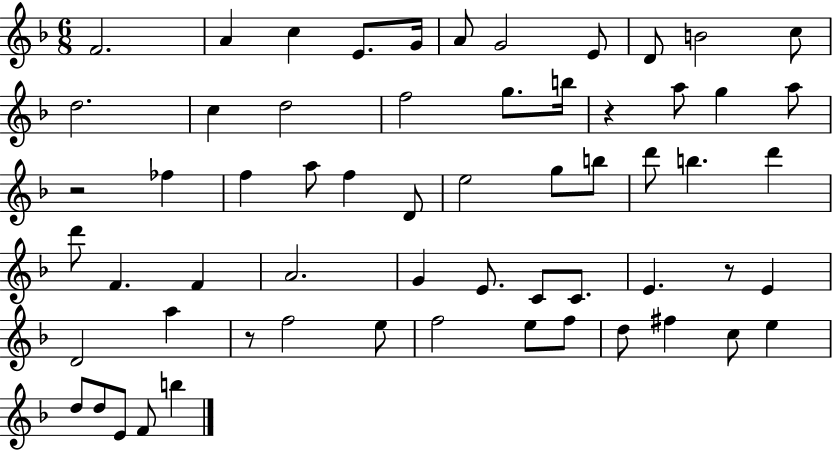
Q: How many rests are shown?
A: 4